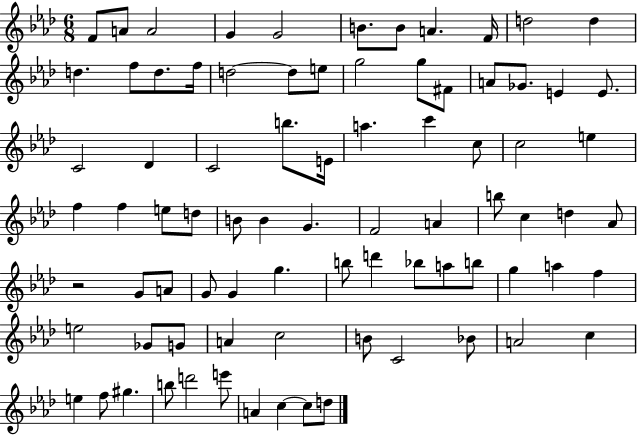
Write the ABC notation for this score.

X:1
T:
M:6/8
L:1/8
K:Ab
F =A =A4 | G2 G4 | =B3/2 =B =A3 F/2 | =d4 =d2 |
=d3 f =d3/2 f/2 | =d4- =d =e | g4 g ^F | =A _G3/2 =E2 =E3/2 |
C4 D2 | C4 =b3/2 =E/2 | =a3 c'2 c | c4 =e2 |
f2 f2 =e =d | =B =B2 G3 | F4 =A2 | =b c2 =d2 A |
z4 G =A | G G2 g3 | =b =d'2 _b =a =b | g2 =a2 f2 |
=e4 _G =G | =A2 c4 | =B C4 _B | =A4 c2 |
=e2 f ^g3 | =b =d'4 =e' | =A2 c2- c =d |]